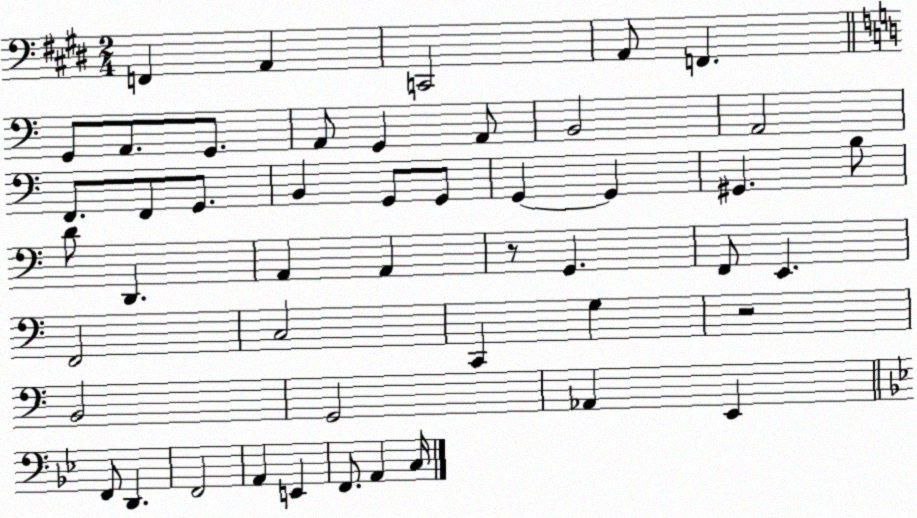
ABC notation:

X:1
T:
M:2/4
L:1/8
K:E clef=bass
=F,,2 A,,2 | =C,,4 | A,, =F,,3 ||
K:C clef=bass
G,, A,,3/2 G,,3/2 | A,, G,,2 A,, | B,,4 | A,,4 |
F,,3/2 F,, G,,3/2 | B,,2 G,, G,, | G,,2- G,,2 | ^G,,3 B, |
D D,,3 | A,,2 A,,2 | z G,,3 | F,, E,,3 |
F,,4 | C,4 | C,,2 G,2 | z4 |
B,,4 | G,,4 | _A,,2 E,,2 ||
K:Bb clef=bass
F,, D,,3 | F,,4 | A,,2 =E,,2 | F,,3/2 A,,2 C,/2 |]